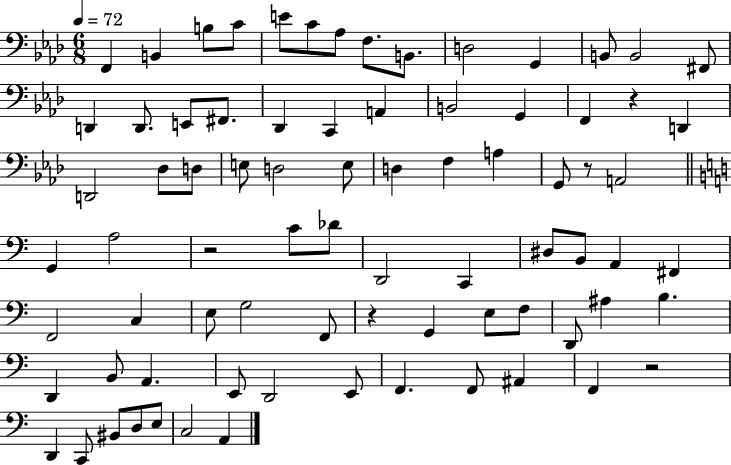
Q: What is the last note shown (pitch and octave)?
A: A2